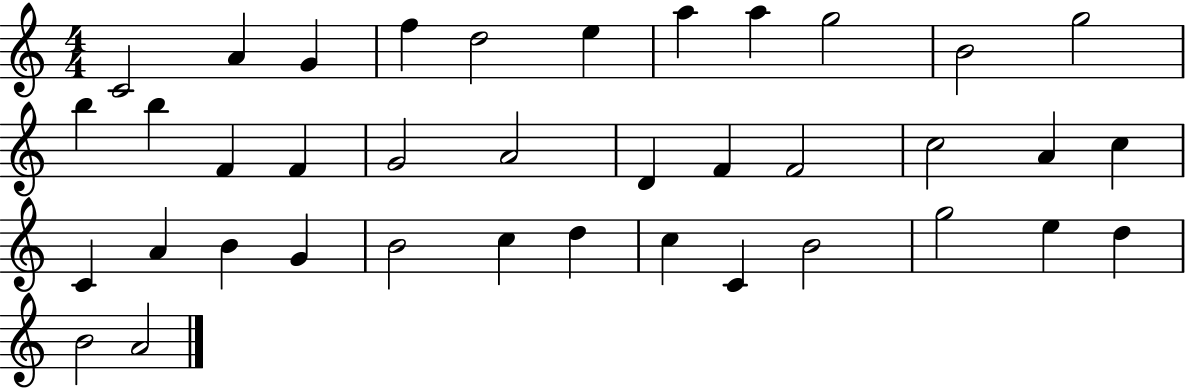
C4/h A4/q G4/q F5/q D5/h E5/q A5/q A5/q G5/h B4/h G5/h B5/q B5/q F4/q F4/q G4/h A4/h D4/q F4/q F4/h C5/h A4/q C5/q C4/q A4/q B4/q G4/q B4/h C5/q D5/q C5/q C4/q B4/h G5/h E5/q D5/q B4/h A4/h